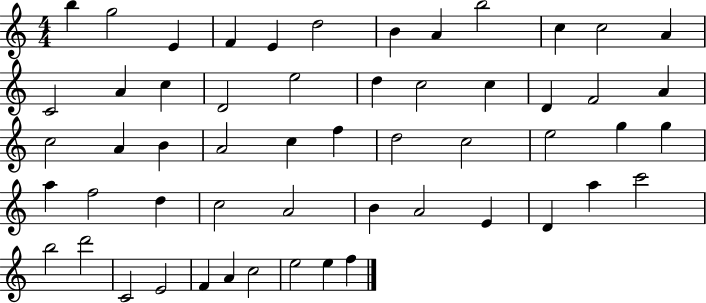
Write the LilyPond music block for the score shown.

{
  \clef treble
  \numericTimeSignature
  \time 4/4
  \key c \major
  b''4 g''2 e'4 | f'4 e'4 d''2 | b'4 a'4 b''2 | c''4 c''2 a'4 | \break c'2 a'4 c''4 | d'2 e''2 | d''4 c''2 c''4 | d'4 f'2 a'4 | \break c''2 a'4 b'4 | a'2 c''4 f''4 | d''2 c''2 | e''2 g''4 g''4 | \break a''4 f''2 d''4 | c''2 a'2 | b'4 a'2 e'4 | d'4 a''4 c'''2 | \break b''2 d'''2 | c'2 e'2 | f'4 a'4 c''2 | e''2 e''4 f''4 | \break \bar "|."
}